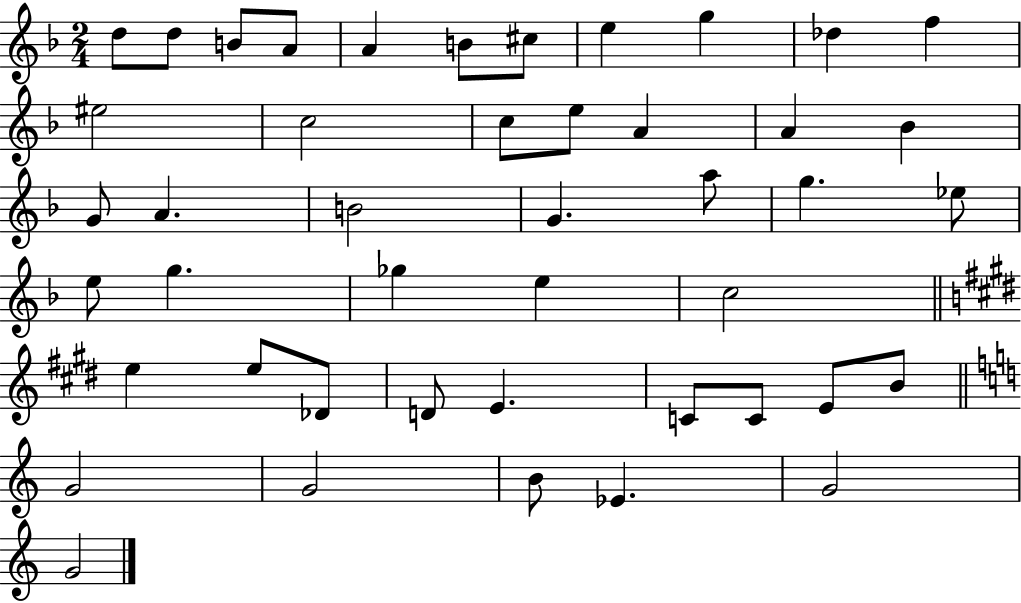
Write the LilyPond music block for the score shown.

{
  \clef treble
  \numericTimeSignature
  \time 2/4
  \key f \major
  d''8 d''8 b'8 a'8 | a'4 b'8 cis''8 | e''4 g''4 | des''4 f''4 | \break eis''2 | c''2 | c''8 e''8 a'4 | a'4 bes'4 | \break g'8 a'4. | b'2 | g'4. a''8 | g''4. ees''8 | \break e''8 g''4. | ges''4 e''4 | c''2 | \bar "||" \break \key e \major e''4 e''8 des'8 | d'8 e'4. | c'8 c'8 e'8 b'8 | \bar "||" \break \key c \major g'2 | g'2 | b'8 ees'4. | g'2 | \break g'2 | \bar "|."
}